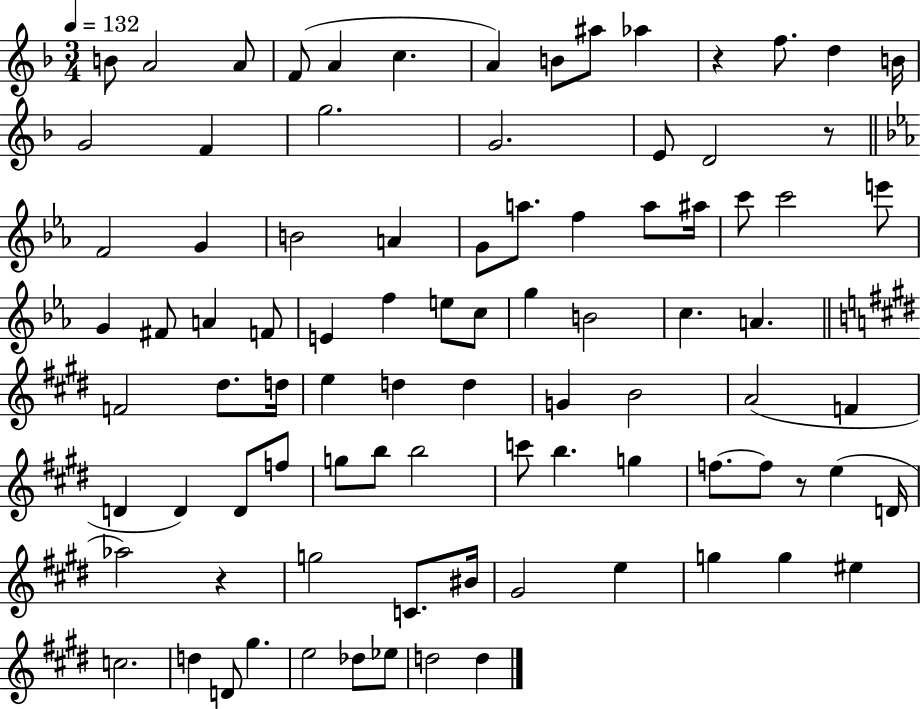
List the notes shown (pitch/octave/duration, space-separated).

B4/e A4/h A4/e F4/e A4/q C5/q. A4/q B4/e A#5/e Ab5/q R/q F5/e. D5/q B4/s G4/h F4/q G5/h. G4/h. E4/e D4/h R/e F4/h G4/q B4/h A4/q G4/e A5/e. F5/q A5/e A#5/s C6/e C6/h E6/e G4/q F#4/e A4/q F4/e E4/q F5/q E5/e C5/e G5/q B4/h C5/q. A4/q. F4/h D#5/e. D5/s E5/q D5/q D5/q G4/q B4/h A4/h F4/q D4/q D4/q D4/e F5/e G5/e B5/e B5/h C6/e B5/q. G5/q F5/e. F5/e R/e E5/q D4/s Ab5/h R/q G5/h C4/e. B#4/s G#4/h E5/q G5/q G5/q E#5/q C5/h. D5/q D4/e G#5/q. E5/h Db5/e Eb5/e D5/h D5/q